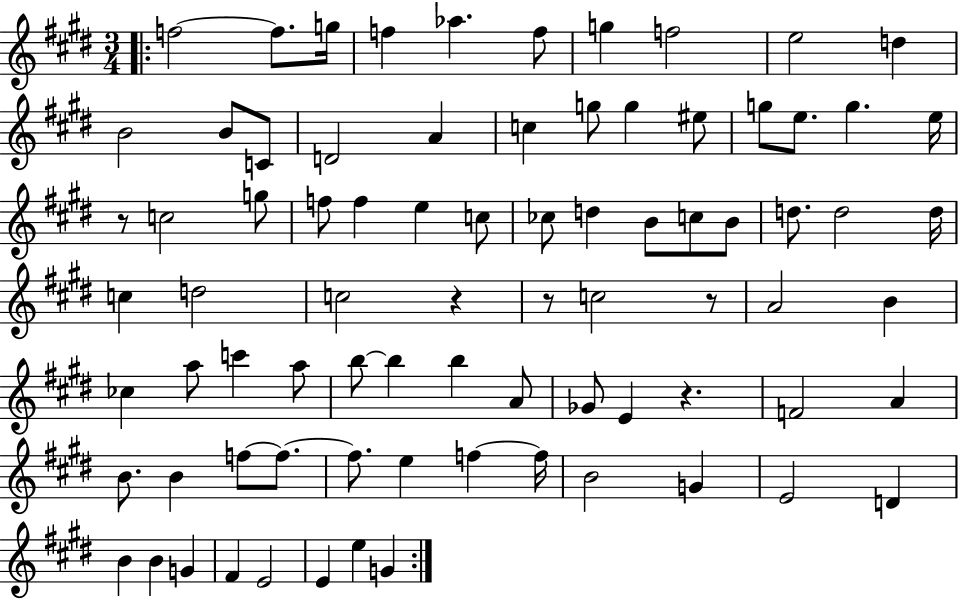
F5/h F5/e. G5/s F5/q Ab5/q. F5/e G5/q F5/h E5/h D5/q B4/h B4/e C4/e D4/h A4/q C5/q G5/e G5/q E#5/e G5/e E5/e. G5/q. E5/s R/e C5/h G5/e F5/e F5/q E5/q C5/e Cb5/e D5/q B4/e C5/e B4/e D5/e. D5/h D5/s C5/q D5/h C5/h R/q R/e C5/h R/e A4/h B4/q Cb5/q A5/e C6/q A5/e B5/e B5/q B5/q A4/e Gb4/e E4/q R/q. F4/h A4/q B4/e. B4/q F5/e F5/e. F5/e. E5/q F5/q F5/s B4/h G4/q E4/h D4/q B4/q B4/q G4/q F#4/q E4/h E4/q E5/q G4/q